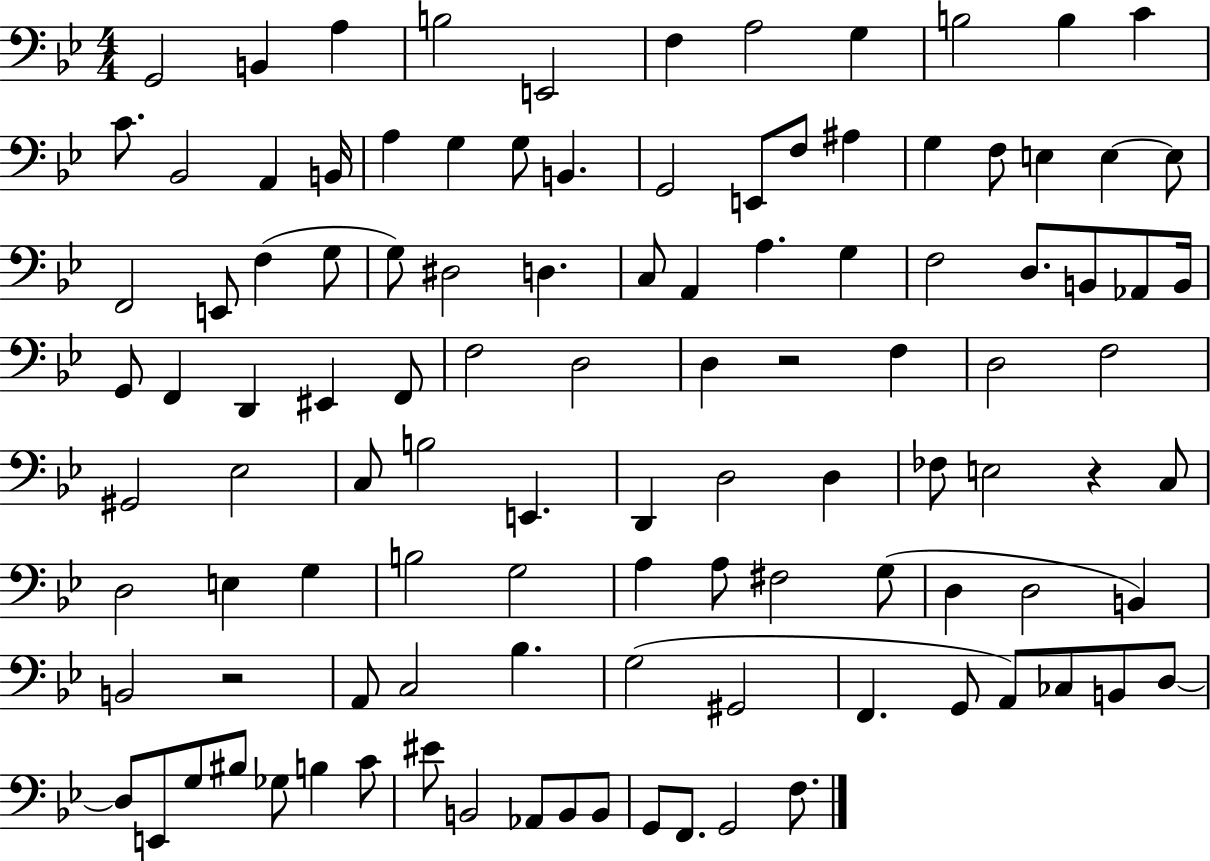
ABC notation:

X:1
T:
M:4/4
L:1/8
K:Bb clef=bass
G,,4 =B,,2 A,2 | =B,4 =E,,4 | F,2 A,4 G,2 | =B,4 =B,2 C2 |
C3/2 B,,4 A,,2 =B,,/2 | A,2 G,2 G, =B,,3 | G,,4 =E,, F, ^A,2 | G,2 F, =E,2 =E,2- =E, |
F,,4 =E,, (F,2 G, | G,) ^D,4 =D,3 | C, A,,2 A,3 G,2 | F,4 D,3/2 =B,, _A,, =B,,/2 |
G,, F,,2 D,,2 ^E,,2 F,, | F,4 D,4 | D,2 z4 F,2 | D,4 F,4 |
^G,,4 E,4 | C, =B,4 =E,,3 | D,,2 D,4 D,2 | _F, =E,4 z2 C, |
D,4 =E,2 G,2 | =B,4 G,4 | A,2 A, ^F,4 (G, | D,2 D,4 =B,,2) |
=B,,4 z4 | A,, C,4 B,3 | (G,4 ^G,,4 | F,,3 G,, A,,) _C, =B,, D,- |
D, =E,, G, ^B, _G, =B,2 C | ^E =B,,4 _A,, =B,, =B,, | G,, F,,3/2 G,,4 F,3/2 |]